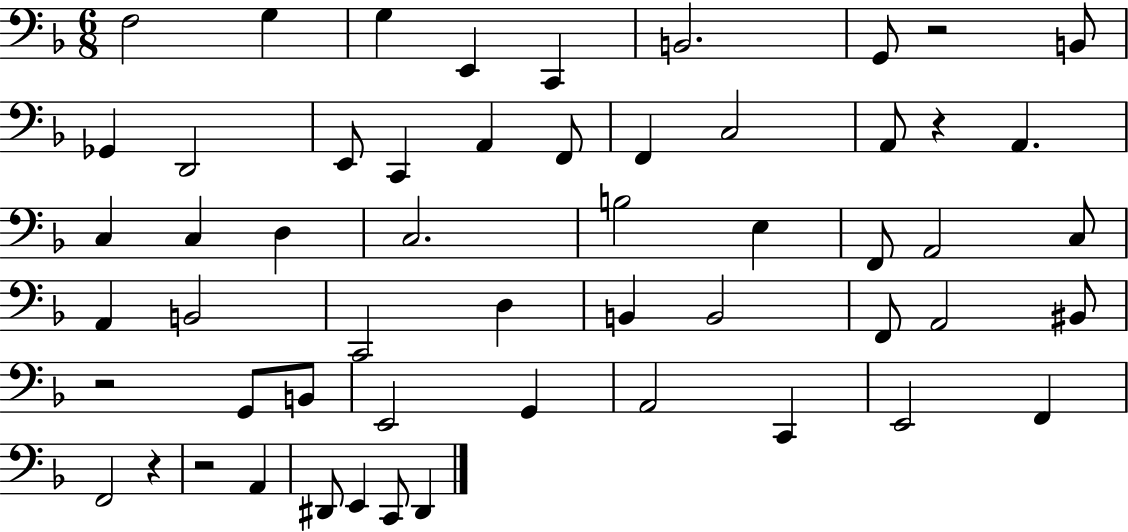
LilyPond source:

{
  \clef bass
  \numericTimeSignature
  \time 6/8
  \key f \major
  f2 g4 | g4 e,4 c,4 | b,2. | g,8 r2 b,8 | \break ges,4 d,2 | e,8 c,4 a,4 f,8 | f,4 c2 | a,8 r4 a,4. | \break c4 c4 d4 | c2. | b2 e4 | f,8 a,2 c8 | \break a,4 b,2 | c,2 d4 | b,4 b,2 | f,8 a,2 bis,8 | \break r2 g,8 b,8 | e,2 g,4 | a,2 c,4 | e,2 f,4 | \break f,2 r4 | r2 a,4 | dis,8 e,4 c,8 dis,4 | \bar "|."
}